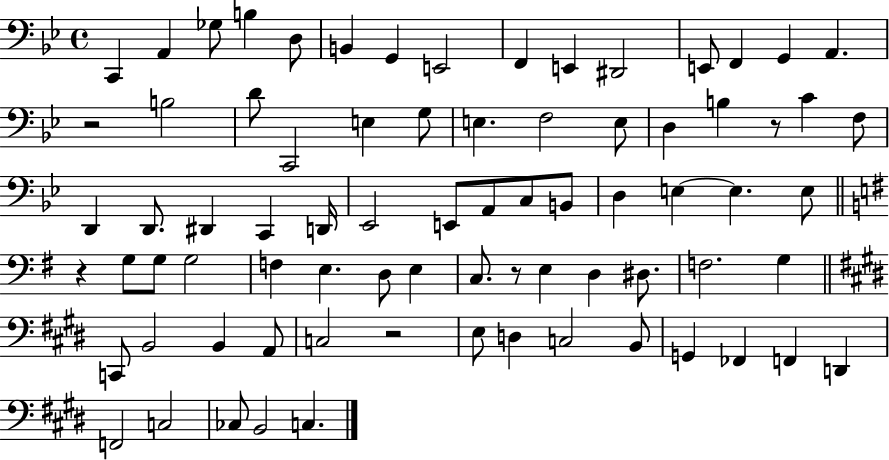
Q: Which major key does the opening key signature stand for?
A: Bb major